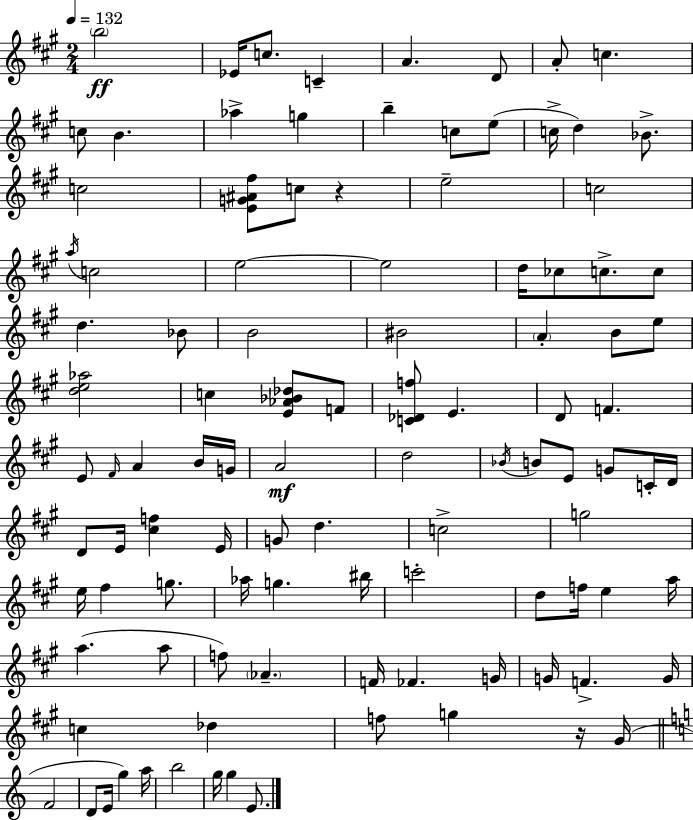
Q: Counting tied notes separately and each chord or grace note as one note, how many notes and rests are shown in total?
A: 104